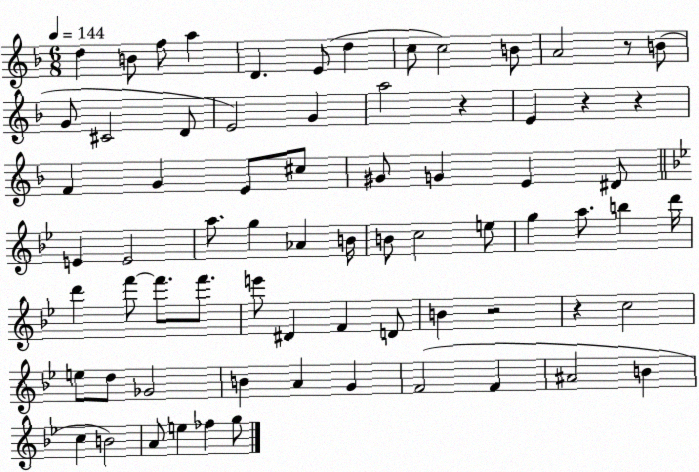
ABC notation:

X:1
T:
M:6/8
L:1/8
Q:1/4=144
K:F
d2 =B f a2 | D3 (E d2 | c c4) =B | A4 z (=B |
G ^C4 D | E4) G2 | a4 z2 | E2 z2 z2 |
F2 G2 E ^c | ^G =G2 E2 ^D ||
K:Bb
=E2 =E4 | a3/2 g2 _A2 =B/2 | =B c4 =e | g2 a3/2 =b2 d'/2 |
d'2 f'- f'3/2 f'3/2 | =e' ^D2 F2 =D | =B2 z4 | z2 c4 |
=e d _G4 | =B2 A2 G2 | (F4 F2 | ^A4 =B2 |
c2 =B4) | A =e2 _f2 g |]